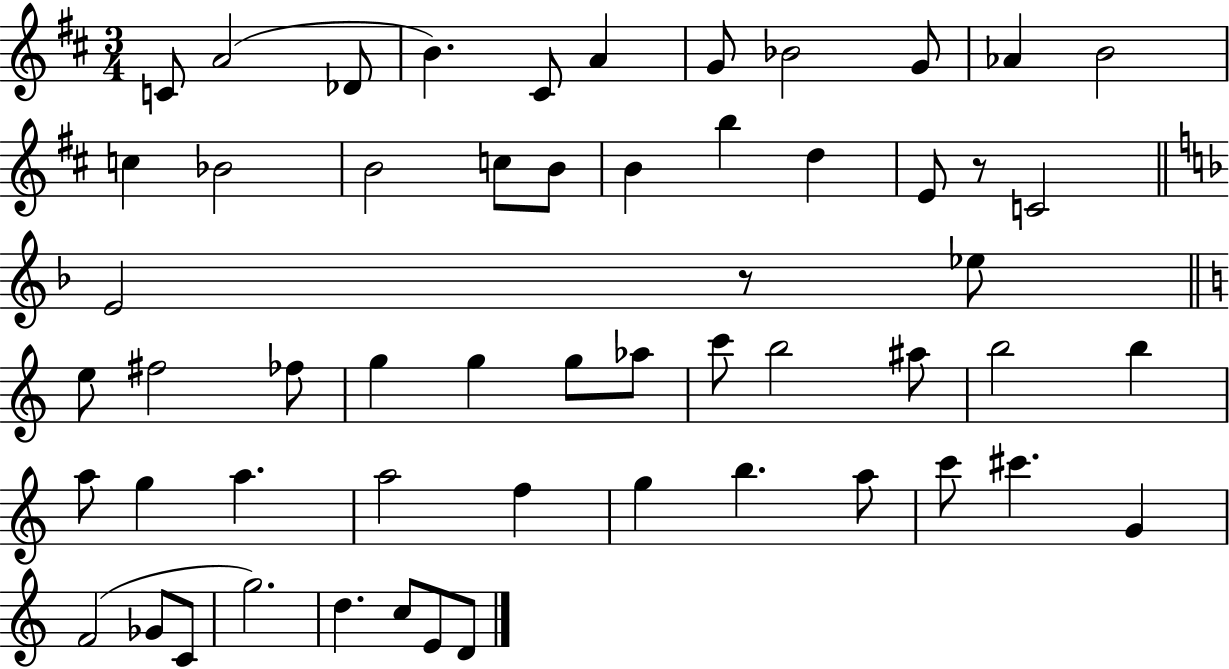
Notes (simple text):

C4/e A4/h Db4/e B4/q. C#4/e A4/q G4/e Bb4/h G4/e Ab4/q B4/h C5/q Bb4/h B4/h C5/e B4/e B4/q B5/q D5/q E4/e R/e C4/h E4/h R/e Eb5/e E5/e F#5/h Fb5/e G5/q G5/q G5/e Ab5/e C6/e B5/h A#5/e B5/h B5/q A5/e G5/q A5/q. A5/h F5/q G5/q B5/q. A5/e C6/e C#6/q. G4/q F4/h Gb4/e C4/e G5/h. D5/q. C5/e E4/e D4/e